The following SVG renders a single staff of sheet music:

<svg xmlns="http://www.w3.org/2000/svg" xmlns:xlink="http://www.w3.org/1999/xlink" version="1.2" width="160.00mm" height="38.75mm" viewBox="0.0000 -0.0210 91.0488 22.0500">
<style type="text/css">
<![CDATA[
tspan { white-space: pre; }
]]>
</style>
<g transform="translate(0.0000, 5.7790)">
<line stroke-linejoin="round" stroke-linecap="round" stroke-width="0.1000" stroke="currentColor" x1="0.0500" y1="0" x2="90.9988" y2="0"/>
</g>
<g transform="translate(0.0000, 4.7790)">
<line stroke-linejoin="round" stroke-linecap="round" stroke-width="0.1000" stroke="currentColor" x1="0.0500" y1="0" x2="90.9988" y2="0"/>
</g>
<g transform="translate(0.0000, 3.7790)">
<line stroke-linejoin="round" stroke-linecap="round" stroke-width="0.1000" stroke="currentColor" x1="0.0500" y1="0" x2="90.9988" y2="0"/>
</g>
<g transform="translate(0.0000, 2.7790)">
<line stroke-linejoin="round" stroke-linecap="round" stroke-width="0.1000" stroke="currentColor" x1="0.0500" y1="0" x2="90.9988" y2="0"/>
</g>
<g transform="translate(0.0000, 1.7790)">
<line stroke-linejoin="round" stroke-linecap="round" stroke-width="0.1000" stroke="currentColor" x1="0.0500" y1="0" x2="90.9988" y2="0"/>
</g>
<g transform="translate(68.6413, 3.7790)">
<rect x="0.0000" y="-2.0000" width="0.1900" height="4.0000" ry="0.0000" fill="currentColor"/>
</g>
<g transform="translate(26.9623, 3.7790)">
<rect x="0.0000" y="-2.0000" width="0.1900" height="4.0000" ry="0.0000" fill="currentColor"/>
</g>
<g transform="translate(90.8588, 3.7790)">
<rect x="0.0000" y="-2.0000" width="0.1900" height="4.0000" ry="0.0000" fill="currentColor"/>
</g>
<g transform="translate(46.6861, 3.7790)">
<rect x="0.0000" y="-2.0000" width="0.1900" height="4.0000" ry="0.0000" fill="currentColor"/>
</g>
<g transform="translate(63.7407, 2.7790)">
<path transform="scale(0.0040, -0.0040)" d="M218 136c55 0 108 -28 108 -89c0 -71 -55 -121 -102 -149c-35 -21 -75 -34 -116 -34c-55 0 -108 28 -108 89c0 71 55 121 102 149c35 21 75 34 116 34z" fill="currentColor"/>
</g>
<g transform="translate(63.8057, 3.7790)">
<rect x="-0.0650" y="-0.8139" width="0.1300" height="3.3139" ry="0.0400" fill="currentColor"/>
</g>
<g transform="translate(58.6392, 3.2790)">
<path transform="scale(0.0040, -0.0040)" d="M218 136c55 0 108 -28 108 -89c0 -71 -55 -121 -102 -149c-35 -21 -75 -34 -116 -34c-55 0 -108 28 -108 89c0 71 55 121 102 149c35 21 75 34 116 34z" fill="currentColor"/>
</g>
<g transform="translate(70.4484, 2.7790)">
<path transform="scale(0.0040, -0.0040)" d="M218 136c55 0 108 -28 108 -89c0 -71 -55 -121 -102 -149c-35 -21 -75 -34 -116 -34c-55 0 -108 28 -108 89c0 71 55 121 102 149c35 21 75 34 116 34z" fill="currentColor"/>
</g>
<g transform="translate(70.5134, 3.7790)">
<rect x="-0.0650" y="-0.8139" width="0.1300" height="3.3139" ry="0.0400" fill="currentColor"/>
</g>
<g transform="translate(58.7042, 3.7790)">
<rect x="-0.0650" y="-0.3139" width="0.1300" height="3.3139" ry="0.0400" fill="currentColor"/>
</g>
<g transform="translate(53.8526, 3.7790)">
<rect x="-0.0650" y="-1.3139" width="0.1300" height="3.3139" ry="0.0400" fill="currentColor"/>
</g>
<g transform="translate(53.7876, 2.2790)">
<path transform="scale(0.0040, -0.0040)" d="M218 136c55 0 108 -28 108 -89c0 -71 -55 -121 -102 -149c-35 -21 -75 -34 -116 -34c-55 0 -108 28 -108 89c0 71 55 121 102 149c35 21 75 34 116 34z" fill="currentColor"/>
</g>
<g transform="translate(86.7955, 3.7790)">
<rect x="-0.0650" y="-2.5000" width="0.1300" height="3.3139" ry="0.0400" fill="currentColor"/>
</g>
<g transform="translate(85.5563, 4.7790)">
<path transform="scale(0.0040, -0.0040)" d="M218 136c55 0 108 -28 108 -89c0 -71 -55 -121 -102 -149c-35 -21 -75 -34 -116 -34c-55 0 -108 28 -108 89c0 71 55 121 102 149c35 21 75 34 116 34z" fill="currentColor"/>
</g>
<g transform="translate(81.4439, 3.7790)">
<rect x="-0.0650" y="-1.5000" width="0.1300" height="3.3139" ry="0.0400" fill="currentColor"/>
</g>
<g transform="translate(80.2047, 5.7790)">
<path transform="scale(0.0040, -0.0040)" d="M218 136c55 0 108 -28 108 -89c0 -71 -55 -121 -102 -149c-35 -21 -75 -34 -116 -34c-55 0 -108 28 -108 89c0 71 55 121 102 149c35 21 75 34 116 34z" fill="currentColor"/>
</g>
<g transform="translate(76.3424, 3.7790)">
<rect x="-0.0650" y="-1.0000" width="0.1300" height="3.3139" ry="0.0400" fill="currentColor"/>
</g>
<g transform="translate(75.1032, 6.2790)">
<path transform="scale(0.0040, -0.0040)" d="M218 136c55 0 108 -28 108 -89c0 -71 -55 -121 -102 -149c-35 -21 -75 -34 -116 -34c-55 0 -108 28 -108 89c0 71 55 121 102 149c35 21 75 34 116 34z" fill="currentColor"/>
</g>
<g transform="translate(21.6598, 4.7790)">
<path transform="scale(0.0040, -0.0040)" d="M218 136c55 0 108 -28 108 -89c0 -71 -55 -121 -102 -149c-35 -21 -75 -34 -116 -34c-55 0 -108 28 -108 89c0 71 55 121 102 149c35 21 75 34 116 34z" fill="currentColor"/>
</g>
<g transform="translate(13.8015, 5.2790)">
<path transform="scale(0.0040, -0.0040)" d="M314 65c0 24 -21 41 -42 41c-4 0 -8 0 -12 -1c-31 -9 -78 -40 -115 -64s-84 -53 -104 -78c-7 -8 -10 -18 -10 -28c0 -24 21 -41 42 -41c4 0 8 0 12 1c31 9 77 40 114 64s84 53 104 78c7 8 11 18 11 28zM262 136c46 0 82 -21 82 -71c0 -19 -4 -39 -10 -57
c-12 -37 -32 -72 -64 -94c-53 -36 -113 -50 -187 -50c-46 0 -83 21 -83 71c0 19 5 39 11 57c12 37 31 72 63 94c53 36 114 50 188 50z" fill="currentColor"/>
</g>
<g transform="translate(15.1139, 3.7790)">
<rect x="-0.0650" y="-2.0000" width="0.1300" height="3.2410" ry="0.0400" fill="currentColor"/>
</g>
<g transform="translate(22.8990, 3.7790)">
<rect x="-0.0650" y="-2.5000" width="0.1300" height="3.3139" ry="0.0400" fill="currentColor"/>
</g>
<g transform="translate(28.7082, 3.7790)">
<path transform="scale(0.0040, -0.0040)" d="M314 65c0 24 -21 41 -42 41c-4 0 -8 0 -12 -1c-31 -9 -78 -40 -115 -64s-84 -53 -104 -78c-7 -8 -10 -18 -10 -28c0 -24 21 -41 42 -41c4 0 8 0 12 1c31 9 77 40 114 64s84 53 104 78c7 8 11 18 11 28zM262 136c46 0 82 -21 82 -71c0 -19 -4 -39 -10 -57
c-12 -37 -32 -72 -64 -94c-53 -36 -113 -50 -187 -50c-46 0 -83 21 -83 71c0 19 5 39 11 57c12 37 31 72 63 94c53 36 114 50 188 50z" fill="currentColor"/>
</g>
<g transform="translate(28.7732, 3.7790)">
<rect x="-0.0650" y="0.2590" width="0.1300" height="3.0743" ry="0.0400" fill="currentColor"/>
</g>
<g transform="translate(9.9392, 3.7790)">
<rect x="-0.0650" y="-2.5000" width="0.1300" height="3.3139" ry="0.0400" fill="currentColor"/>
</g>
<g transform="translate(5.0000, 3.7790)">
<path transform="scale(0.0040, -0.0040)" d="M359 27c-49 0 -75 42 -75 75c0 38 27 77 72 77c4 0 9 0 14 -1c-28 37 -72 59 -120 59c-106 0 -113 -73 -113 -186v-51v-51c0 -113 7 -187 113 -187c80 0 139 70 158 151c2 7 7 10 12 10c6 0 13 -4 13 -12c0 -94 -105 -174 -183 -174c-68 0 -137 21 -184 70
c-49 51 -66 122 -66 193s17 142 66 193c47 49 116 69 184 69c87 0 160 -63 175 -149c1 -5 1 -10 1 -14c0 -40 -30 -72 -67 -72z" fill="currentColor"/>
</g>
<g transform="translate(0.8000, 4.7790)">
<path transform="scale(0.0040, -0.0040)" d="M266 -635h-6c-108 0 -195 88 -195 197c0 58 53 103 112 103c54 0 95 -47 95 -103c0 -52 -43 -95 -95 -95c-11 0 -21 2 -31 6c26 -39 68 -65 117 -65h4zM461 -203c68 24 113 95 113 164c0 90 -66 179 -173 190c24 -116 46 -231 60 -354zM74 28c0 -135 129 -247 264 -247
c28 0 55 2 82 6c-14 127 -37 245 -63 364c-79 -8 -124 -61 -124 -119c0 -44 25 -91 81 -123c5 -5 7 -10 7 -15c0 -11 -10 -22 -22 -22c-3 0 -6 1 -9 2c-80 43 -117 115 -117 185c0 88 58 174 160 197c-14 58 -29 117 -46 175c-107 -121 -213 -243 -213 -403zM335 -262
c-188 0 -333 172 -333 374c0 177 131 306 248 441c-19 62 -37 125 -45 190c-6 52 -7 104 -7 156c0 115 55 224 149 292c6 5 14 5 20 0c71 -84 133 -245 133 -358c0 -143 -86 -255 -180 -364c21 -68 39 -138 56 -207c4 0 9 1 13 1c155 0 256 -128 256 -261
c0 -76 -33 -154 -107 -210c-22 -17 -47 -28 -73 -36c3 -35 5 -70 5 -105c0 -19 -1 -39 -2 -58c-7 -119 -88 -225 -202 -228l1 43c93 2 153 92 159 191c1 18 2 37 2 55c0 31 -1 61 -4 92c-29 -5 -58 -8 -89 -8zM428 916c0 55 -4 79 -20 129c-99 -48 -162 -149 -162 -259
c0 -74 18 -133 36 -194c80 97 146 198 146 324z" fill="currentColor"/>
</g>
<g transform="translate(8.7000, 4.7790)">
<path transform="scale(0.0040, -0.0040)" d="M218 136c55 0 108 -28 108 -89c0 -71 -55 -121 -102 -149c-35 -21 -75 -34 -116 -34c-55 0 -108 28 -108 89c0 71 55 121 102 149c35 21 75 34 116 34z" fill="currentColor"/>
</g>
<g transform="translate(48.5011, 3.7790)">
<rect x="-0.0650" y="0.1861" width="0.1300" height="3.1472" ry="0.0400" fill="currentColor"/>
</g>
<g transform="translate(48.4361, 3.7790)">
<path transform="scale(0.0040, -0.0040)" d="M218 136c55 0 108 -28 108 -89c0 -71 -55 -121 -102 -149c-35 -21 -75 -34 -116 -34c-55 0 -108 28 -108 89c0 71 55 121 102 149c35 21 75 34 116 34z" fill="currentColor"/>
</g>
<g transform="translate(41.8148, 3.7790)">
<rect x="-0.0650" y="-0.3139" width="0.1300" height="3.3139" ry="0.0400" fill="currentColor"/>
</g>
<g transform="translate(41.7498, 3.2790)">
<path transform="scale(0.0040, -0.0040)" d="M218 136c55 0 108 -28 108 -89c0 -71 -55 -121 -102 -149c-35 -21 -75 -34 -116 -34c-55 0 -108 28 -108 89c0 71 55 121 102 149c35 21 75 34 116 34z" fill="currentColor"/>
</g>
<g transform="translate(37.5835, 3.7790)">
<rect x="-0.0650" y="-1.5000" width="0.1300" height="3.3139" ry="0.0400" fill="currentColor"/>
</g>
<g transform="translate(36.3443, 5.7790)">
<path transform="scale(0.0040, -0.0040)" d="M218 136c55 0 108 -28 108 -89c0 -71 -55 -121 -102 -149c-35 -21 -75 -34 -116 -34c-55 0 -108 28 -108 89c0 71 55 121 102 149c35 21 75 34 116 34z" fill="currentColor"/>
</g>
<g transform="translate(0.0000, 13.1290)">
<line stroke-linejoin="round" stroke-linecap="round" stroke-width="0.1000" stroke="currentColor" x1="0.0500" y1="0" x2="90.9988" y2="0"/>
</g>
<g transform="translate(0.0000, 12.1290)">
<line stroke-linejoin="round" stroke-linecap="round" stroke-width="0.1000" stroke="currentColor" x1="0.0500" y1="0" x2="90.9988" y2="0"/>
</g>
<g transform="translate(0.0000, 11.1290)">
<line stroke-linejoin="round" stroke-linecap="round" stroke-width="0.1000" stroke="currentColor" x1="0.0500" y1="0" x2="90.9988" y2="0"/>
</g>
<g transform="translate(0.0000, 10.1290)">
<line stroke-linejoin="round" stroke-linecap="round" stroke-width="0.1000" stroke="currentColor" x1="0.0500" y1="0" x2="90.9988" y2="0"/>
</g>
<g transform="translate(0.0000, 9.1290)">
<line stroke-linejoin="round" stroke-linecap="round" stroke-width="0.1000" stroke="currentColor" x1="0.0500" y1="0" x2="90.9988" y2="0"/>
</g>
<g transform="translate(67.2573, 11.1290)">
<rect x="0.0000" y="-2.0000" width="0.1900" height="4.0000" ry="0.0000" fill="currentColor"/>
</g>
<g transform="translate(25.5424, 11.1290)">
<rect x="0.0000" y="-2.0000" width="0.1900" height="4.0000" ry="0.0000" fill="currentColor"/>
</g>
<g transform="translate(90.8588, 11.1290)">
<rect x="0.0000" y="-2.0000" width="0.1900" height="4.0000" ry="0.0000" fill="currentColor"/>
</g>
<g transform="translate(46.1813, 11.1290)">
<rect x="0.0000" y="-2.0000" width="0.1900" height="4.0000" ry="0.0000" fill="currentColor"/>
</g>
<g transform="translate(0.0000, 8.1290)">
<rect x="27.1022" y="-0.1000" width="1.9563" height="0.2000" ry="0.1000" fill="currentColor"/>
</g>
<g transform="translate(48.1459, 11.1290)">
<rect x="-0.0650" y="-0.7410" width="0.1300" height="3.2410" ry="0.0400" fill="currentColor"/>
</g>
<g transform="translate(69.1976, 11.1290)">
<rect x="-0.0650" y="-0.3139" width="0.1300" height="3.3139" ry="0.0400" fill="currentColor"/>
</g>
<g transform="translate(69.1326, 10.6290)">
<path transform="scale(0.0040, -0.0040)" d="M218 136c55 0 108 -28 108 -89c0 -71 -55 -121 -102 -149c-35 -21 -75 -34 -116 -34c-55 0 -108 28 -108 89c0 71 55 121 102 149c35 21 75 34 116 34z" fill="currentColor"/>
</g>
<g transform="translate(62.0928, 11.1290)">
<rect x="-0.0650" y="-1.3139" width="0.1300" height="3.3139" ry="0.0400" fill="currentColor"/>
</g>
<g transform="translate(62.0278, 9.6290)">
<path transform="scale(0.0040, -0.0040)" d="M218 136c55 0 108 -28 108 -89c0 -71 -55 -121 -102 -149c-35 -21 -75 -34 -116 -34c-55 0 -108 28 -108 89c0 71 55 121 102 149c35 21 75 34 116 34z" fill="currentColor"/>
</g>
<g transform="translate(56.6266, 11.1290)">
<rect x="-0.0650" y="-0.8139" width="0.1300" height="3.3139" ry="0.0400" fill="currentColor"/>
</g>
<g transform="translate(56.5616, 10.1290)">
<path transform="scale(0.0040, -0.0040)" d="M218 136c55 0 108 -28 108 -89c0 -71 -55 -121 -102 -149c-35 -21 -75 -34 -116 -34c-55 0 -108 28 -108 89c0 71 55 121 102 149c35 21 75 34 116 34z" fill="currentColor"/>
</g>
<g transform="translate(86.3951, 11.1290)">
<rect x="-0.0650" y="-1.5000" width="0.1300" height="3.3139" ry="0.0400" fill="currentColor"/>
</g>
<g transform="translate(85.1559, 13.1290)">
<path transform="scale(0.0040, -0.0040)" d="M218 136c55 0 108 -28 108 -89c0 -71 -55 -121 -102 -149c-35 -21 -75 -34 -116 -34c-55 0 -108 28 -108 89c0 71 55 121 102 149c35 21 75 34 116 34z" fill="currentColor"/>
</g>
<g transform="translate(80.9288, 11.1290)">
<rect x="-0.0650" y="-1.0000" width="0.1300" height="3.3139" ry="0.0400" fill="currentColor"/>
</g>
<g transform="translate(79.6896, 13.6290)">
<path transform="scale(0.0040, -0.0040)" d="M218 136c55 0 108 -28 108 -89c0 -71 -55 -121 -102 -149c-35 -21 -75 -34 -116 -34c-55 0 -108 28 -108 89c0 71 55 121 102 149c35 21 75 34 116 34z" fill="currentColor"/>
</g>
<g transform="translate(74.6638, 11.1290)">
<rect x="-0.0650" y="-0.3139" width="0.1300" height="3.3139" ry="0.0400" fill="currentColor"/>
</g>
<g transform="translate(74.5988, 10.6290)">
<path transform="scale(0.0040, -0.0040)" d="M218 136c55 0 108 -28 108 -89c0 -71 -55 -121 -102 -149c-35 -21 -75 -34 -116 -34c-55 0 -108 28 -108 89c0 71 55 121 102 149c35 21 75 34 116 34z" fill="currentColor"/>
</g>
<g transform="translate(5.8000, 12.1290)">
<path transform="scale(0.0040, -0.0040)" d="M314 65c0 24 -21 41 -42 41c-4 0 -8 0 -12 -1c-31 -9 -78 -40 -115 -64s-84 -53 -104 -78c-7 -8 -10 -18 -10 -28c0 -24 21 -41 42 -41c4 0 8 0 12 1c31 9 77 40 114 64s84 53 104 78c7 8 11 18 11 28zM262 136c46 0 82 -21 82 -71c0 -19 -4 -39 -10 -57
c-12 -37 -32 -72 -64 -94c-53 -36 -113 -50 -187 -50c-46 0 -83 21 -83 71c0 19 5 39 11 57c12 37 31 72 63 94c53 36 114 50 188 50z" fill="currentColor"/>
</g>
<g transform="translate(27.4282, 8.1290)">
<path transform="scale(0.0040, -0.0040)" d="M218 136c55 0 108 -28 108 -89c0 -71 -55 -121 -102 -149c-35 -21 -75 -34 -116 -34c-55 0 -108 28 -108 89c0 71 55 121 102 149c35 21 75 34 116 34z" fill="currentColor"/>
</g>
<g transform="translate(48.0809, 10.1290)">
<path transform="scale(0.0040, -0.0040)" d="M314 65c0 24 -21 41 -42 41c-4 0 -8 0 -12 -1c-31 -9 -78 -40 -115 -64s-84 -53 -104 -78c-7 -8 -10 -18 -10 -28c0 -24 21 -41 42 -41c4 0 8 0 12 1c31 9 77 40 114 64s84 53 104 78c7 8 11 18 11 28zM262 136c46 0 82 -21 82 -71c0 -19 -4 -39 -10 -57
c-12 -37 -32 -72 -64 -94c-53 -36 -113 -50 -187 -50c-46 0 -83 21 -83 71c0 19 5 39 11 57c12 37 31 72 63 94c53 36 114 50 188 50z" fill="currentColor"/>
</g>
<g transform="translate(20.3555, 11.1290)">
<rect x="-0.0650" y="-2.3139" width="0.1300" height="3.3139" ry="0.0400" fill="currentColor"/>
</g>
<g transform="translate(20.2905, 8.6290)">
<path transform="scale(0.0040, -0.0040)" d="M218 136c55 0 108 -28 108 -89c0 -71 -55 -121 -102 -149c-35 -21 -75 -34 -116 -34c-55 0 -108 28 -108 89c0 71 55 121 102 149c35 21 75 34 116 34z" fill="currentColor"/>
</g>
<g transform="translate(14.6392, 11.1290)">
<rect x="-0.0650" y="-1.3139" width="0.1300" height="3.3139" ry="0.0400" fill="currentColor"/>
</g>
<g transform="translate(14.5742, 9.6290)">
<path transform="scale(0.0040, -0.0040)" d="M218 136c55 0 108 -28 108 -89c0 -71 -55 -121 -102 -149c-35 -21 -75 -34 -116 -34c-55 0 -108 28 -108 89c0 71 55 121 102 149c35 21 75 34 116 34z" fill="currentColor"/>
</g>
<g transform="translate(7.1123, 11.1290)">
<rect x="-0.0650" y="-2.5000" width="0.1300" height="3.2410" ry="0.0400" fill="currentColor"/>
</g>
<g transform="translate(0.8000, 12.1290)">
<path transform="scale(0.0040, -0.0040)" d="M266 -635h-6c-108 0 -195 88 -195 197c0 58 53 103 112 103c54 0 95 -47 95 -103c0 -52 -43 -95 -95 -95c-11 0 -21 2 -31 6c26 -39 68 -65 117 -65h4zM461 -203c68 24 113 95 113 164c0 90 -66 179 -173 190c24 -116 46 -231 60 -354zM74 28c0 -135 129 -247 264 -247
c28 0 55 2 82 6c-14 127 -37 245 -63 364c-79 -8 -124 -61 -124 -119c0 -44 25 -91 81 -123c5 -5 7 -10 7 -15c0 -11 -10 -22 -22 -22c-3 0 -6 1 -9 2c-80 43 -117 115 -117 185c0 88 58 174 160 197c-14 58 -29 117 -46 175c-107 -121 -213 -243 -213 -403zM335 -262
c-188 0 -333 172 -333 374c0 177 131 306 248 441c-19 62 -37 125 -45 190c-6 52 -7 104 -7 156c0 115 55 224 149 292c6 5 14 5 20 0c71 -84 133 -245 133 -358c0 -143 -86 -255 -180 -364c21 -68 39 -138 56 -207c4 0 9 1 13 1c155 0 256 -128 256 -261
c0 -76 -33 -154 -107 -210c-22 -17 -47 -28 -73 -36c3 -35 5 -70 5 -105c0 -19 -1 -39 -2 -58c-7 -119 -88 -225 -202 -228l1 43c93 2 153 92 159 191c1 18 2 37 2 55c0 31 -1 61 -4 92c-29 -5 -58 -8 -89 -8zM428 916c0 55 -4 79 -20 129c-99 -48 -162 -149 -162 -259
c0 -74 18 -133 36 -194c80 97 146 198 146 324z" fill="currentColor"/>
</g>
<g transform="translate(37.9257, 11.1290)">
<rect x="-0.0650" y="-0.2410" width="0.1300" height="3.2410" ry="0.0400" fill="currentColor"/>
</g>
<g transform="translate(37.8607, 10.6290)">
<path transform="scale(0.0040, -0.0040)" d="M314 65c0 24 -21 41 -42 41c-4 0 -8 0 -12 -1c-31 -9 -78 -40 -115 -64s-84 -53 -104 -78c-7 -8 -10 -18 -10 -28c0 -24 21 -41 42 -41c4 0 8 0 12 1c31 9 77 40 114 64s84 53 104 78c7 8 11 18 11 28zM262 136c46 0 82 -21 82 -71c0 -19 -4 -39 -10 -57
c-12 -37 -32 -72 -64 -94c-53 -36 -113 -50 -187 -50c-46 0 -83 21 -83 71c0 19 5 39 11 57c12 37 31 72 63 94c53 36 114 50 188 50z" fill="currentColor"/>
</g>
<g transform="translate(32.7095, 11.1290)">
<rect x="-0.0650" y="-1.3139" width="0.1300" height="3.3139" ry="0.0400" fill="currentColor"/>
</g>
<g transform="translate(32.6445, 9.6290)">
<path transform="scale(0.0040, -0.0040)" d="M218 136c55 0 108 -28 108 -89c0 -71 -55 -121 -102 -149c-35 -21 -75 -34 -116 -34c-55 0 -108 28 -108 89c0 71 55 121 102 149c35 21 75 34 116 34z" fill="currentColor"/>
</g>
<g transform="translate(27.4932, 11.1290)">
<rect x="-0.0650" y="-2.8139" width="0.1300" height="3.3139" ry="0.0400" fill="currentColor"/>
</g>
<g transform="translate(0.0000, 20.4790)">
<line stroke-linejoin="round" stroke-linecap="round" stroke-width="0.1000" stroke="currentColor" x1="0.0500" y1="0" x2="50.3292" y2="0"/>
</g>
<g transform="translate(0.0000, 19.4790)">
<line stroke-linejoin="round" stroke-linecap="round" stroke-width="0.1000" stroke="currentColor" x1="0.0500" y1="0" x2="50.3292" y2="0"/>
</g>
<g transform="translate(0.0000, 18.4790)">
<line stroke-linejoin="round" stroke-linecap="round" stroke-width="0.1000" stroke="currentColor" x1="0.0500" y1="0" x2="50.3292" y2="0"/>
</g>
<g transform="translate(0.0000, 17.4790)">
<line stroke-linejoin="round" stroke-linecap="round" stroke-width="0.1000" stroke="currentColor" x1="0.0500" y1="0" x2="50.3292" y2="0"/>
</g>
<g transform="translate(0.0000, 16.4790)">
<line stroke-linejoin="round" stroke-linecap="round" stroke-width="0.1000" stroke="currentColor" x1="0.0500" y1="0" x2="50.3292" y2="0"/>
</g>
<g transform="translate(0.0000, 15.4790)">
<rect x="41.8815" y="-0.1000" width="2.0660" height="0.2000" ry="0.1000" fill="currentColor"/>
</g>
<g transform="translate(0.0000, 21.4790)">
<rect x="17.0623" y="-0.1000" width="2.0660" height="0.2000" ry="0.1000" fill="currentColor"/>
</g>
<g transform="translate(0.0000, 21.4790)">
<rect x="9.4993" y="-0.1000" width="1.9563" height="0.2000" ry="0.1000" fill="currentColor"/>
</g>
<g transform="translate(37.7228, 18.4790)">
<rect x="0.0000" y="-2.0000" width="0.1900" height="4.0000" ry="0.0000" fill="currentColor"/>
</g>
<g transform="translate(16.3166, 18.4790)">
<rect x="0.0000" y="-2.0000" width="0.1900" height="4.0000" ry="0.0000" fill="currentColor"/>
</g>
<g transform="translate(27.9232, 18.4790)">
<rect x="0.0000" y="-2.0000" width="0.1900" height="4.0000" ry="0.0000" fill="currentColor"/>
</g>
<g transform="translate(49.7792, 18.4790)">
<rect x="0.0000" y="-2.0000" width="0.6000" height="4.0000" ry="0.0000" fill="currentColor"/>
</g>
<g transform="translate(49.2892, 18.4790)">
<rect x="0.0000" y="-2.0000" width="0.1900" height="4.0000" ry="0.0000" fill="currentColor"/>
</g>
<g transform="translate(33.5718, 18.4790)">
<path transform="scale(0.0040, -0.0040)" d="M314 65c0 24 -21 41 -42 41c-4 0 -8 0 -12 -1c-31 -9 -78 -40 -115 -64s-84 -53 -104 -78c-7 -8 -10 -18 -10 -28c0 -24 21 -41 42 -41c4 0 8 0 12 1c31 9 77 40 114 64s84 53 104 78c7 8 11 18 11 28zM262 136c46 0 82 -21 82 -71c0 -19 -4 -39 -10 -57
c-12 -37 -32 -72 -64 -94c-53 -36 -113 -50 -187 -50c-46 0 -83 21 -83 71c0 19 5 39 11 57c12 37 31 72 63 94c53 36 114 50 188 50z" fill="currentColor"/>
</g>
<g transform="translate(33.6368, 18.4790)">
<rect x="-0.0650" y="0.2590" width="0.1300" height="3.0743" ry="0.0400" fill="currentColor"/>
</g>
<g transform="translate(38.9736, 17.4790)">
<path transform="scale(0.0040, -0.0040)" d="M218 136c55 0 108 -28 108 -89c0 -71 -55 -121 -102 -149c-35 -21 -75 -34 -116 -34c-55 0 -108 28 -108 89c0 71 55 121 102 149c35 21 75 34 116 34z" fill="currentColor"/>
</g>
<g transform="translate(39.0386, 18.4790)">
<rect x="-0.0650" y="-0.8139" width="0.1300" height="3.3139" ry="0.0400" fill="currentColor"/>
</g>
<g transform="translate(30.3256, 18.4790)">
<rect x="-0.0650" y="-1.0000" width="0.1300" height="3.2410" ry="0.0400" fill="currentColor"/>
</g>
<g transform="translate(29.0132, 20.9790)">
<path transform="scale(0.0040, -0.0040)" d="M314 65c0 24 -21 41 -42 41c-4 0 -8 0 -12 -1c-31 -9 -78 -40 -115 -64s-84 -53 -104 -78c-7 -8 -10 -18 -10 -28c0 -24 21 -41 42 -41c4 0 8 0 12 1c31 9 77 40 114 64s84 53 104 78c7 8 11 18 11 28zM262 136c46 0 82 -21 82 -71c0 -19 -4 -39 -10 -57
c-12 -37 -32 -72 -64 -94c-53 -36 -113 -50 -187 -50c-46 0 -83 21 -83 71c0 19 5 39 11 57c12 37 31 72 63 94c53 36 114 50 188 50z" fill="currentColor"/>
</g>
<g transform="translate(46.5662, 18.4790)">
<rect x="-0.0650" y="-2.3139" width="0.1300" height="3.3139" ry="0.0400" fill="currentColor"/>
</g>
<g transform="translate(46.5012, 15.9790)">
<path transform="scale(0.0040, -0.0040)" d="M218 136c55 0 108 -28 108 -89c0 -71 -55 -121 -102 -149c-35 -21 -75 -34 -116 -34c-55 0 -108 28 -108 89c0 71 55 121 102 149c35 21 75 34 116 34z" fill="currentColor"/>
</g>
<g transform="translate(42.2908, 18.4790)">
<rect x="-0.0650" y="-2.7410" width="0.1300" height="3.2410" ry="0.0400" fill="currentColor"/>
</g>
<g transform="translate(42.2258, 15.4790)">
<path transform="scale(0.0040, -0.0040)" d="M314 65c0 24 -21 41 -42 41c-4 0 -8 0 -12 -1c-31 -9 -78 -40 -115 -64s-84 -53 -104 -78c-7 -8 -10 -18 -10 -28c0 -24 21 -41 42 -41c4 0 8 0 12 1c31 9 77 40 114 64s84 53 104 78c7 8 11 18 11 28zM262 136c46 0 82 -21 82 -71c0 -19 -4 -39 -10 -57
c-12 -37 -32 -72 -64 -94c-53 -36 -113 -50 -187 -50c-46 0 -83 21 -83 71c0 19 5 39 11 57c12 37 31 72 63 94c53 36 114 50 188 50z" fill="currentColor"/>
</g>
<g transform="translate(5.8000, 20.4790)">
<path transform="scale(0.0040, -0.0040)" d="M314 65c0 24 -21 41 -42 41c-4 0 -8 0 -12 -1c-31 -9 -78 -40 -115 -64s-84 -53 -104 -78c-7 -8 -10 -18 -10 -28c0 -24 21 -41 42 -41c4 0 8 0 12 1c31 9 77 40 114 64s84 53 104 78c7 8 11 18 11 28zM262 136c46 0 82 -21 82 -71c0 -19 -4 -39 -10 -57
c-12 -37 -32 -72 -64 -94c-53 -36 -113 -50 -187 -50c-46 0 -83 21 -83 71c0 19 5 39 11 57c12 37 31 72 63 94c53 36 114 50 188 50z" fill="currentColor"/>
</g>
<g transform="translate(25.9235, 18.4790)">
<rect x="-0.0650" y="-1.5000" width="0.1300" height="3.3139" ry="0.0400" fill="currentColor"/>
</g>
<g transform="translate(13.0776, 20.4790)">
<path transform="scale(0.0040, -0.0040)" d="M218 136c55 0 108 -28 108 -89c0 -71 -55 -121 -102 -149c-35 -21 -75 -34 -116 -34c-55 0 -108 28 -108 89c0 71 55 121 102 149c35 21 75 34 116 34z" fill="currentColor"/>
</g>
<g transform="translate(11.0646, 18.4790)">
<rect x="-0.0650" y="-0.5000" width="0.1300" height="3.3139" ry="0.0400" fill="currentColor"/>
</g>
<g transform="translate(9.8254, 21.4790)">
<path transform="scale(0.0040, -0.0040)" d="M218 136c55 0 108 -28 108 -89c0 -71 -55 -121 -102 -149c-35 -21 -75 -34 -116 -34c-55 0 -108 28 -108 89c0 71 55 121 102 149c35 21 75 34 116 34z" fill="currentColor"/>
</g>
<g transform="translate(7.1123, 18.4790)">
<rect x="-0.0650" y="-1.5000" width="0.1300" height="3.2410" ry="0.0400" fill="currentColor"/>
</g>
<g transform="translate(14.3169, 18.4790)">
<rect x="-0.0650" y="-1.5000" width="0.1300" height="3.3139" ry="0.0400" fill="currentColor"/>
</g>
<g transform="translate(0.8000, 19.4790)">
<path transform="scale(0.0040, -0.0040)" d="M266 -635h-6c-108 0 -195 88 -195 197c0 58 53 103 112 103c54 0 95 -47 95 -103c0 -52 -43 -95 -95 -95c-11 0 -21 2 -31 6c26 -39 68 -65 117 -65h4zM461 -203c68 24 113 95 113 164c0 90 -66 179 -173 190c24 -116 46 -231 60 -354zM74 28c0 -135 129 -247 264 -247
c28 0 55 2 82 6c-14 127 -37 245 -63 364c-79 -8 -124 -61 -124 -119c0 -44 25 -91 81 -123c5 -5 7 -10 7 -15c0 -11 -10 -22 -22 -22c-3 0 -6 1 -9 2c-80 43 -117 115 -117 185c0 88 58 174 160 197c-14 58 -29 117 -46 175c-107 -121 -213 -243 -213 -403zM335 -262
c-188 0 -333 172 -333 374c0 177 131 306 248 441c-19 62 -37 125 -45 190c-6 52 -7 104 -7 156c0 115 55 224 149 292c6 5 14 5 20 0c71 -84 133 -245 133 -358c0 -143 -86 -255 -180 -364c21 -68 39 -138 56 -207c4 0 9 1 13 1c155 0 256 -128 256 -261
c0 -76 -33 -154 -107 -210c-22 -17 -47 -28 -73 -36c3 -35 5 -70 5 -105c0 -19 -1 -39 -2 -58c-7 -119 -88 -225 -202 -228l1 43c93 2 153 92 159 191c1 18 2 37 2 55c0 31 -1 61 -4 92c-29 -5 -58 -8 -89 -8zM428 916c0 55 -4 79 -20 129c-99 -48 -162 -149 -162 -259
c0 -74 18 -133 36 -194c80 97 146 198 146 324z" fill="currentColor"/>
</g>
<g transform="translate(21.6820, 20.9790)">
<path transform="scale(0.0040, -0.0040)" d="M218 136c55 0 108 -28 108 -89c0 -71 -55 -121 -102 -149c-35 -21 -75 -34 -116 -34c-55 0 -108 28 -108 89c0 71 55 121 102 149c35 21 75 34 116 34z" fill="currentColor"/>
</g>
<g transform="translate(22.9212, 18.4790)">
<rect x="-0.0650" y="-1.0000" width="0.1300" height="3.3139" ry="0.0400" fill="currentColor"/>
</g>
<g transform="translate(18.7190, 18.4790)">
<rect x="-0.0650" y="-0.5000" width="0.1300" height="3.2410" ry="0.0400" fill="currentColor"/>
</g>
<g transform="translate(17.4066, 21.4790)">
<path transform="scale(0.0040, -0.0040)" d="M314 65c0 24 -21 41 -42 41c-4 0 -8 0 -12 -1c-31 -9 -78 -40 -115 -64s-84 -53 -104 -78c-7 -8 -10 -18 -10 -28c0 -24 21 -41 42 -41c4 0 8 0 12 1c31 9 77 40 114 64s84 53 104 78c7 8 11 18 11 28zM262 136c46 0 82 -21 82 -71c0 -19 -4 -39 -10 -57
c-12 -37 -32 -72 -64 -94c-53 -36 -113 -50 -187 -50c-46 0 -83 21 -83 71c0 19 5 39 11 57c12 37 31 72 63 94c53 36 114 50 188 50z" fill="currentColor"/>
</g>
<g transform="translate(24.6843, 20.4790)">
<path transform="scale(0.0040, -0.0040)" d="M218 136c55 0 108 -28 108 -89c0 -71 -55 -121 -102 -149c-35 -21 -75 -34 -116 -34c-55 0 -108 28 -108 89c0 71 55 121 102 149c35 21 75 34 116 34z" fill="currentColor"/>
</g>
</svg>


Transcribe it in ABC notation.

X:1
T:
M:C
L:1/8
K:C
G2 F4 G2 | B4 E2 c2 | B2 e2 c2 d2 | d2 D2 E2 G2 |
G4 e2 g2 | a2 e2 c4 | d4 d2 e2 | c2 c2 D2 E2 |
E4 C2 E2 | C4 D2 E2 | D4 B4 | d2 a4 g2 |]